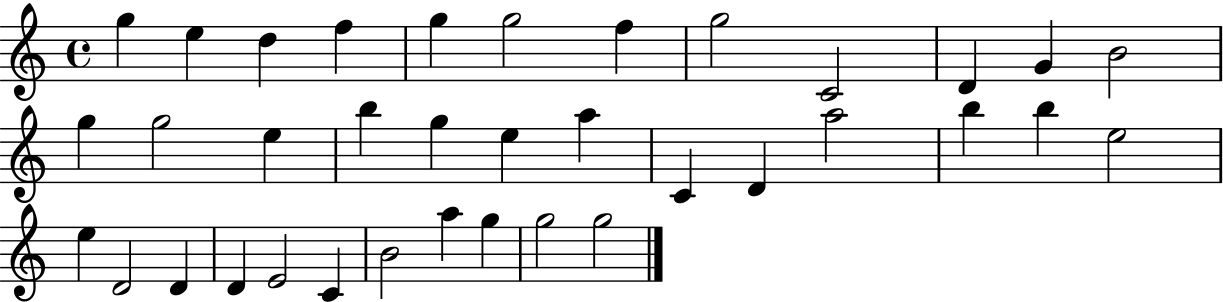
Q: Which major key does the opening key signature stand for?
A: C major